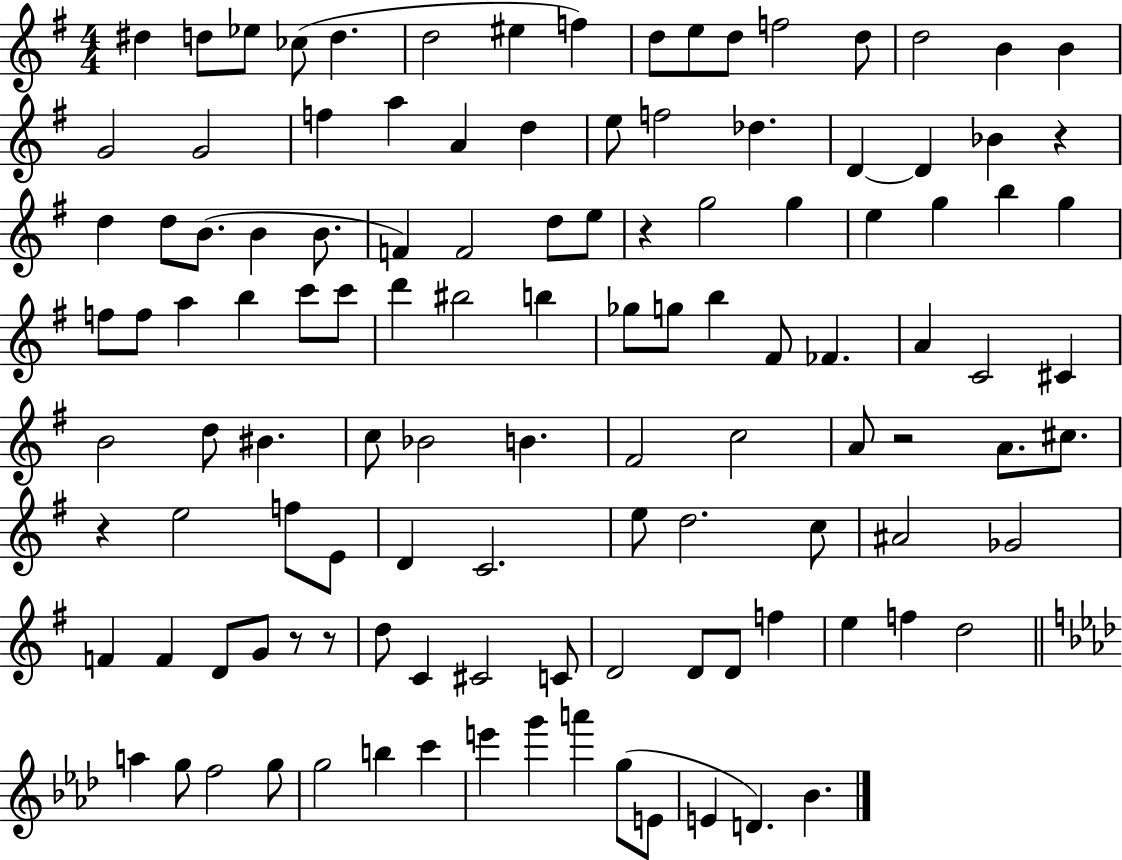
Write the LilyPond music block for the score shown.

{
  \clef treble
  \numericTimeSignature
  \time 4/4
  \key g \major
  dis''4 d''8 ees''8 ces''8( d''4. | d''2 eis''4 f''4) | d''8 e''8 d''8 f''2 d''8 | d''2 b'4 b'4 | \break g'2 g'2 | f''4 a''4 a'4 d''4 | e''8 f''2 des''4. | d'4~ d'4 bes'4 r4 | \break d''4 d''8 b'8.( b'4 b'8. | f'4) f'2 d''8 e''8 | r4 g''2 g''4 | e''4 g''4 b''4 g''4 | \break f''8 f''8 a''4 b''4 c'''8 c'''8 | d'''4 bis''2 b''4 | ges''8 g''8 b''4 fis'8 fes'4. | a'4 c'2 cis'4 | \break b'2 d''8 bis'4. | c''8 bes'2 b'4. | fis'2 c''2 | a'8 r2 a'8. cis''8. | \break r4 e''2 f''8 e'8 | d'4 c'2. | e''8 d''2. c''8 | ais'2 ges'2 | \break f'4 f'4 d'8 g'8 r8 r8 | d''8 c'4 cis'2 c'8 | d'2 d'8 d'8 f''4 | e''4 f''4 d''2 | \break \bar "||" \break \key f \minor a''4 g''8 f''2 g''8 | g''2 b''4 c'''4 | e'''4 g'''4 a'''4 g''8( e'8 | e'4 d'4.) bes'4. | \break \bar "|."
}